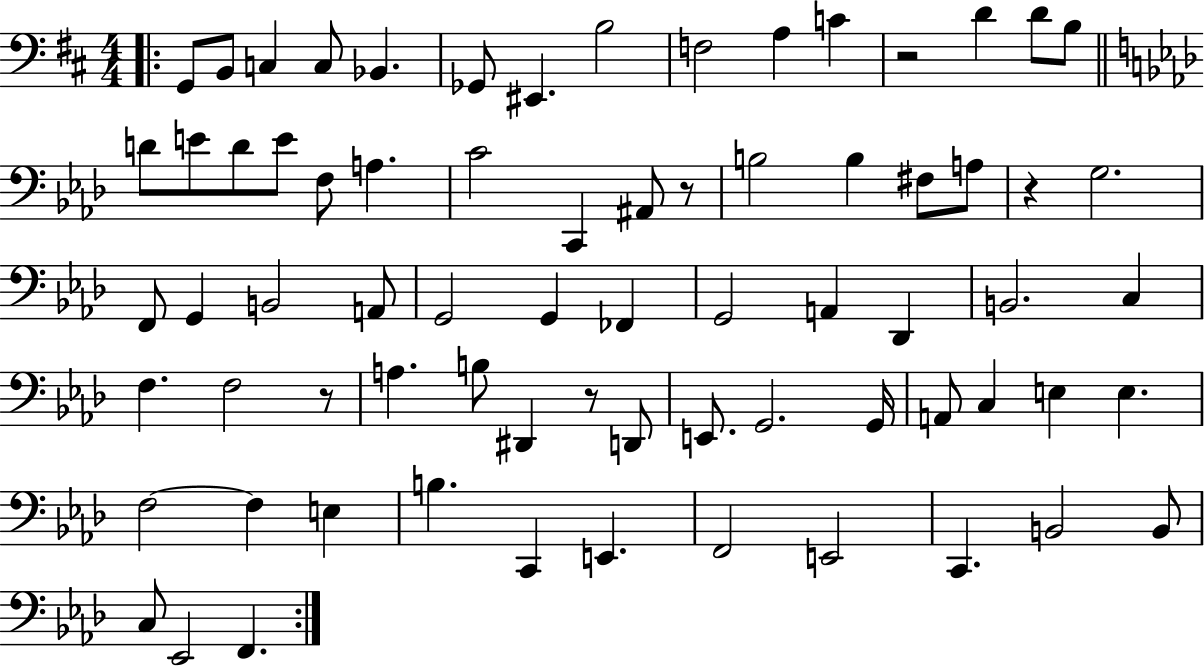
X:1
T:
M:4/4
L:1/8
K:D clef=bass
|: G,, B,, =C,2 =C, _B,,3 | _G,, ^E,,3 B,4 | =F,4 A,2 =C2 | z4 D2 D B, ||
K:Fm clef=bass
=D =E =D =E F, =A,3 | C4 C,,2 ^A,, z | =B,4 =B,2 ^F, =A, | z2 G,6 |
F,, G,,2 =B,,4 =A,, | G,,4 G,,2 _F,,2 | G,,4 =A,,2 D,,2 | =B,,6 C,2 |
F,3 F,4 z | =A,3 =B, ^D,,2 z =D,, | =E,,3/2 G,,6 G,,/2 | =A,, C,2 =E,2 =E,3 |
F,4- F,2 =E,2 | =B,3 C,,2 =E,,3 | F,,4 =E,,4 | C,,3 =B,,4 =B,, |
C, E,,4 F,,3 :|